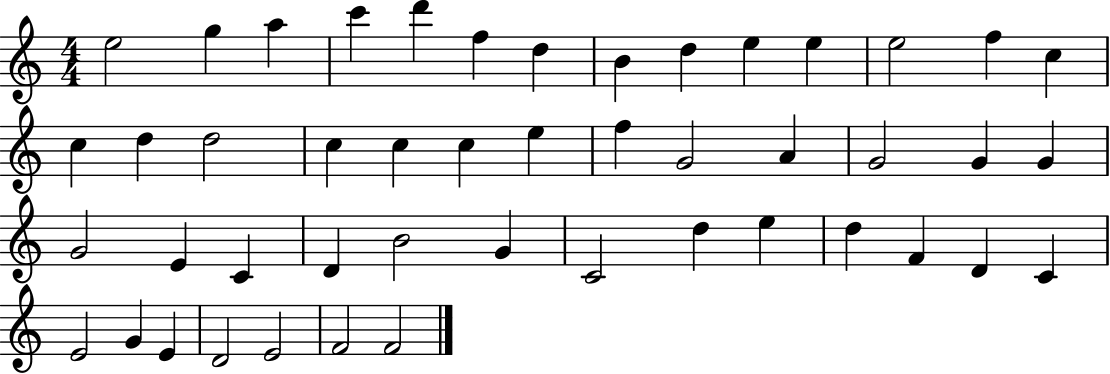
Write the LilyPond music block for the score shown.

{
  \clef treble
  \numericTimeSignature
  \time 4/4
  \key c \major
  e''2 g''4 a''4 | c'''4 d'''4 f''4 d''4 | b'4 d''4 e''4 e''4 | e''2 f''4 c''4 | \break c''4 d''4 d''2 | c''4 c''4 c''4 e''4 | f''4 g'2 a'4 | g'2 g'4 g'4 | \break g'2 e'4 c'4 | d'4 b'2 g'4 | c'2 d''4 e''4 | d''4 f'4 d'4 c'4 | \break e'2 g'4 e'4 | d'2 e'2 | f'2 f'2 | \bar "|."
}